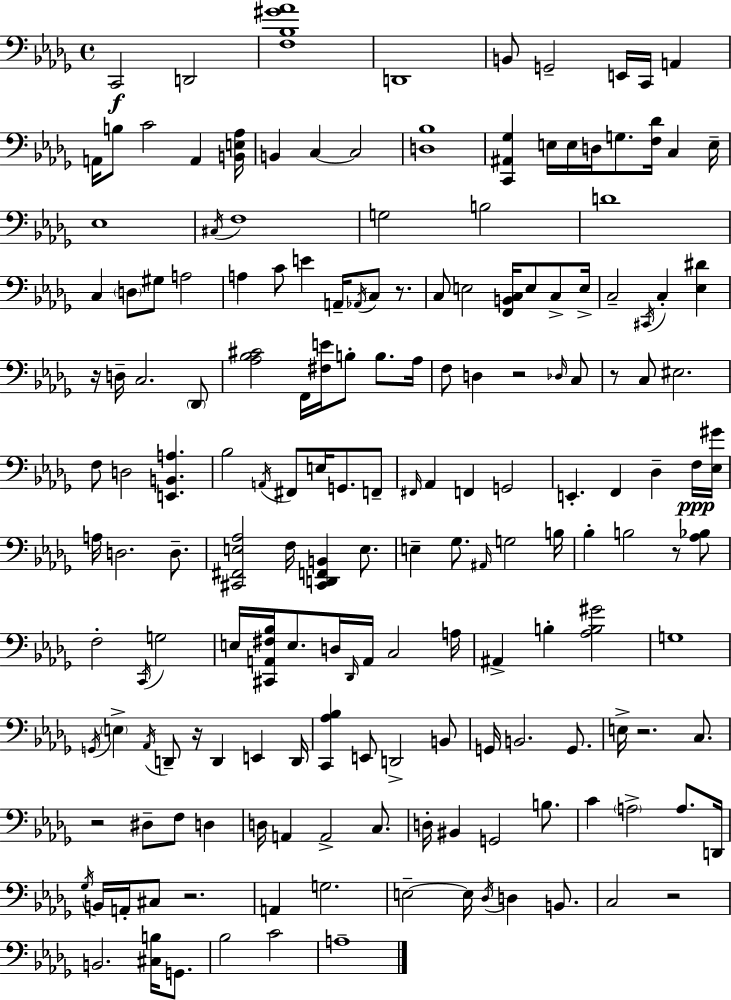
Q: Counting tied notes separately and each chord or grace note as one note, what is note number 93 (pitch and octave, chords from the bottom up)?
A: E3